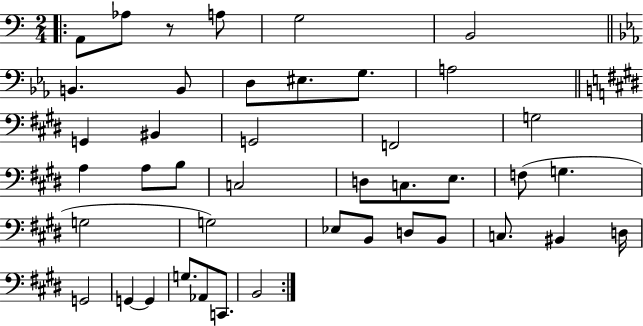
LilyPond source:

{
  \clef bass
  \numericTimeSignature
  \time 2/4
  \key c \major
  \repeat volta 2 { \bar ".|:" a,8 aes8 r8 a8 | g2 | b,2 | \bar "||" \break \key ees \major b,4. b,8 | d8 eis8. g8. | a2 | \bar "||" \break \key e \major g,4 bis,4 | g,2 | f,2 | g2 | \break a4 a8 b8 | c2 | d8 c8. e8. | f8( g4. | \break g2 | g2) | ees8 b,8 d8 b,8 | c8. bis,4 d16 | \break g,2 | g,4~ g,4 | g8. aes,8 c,8. | b,2 | \break }
}